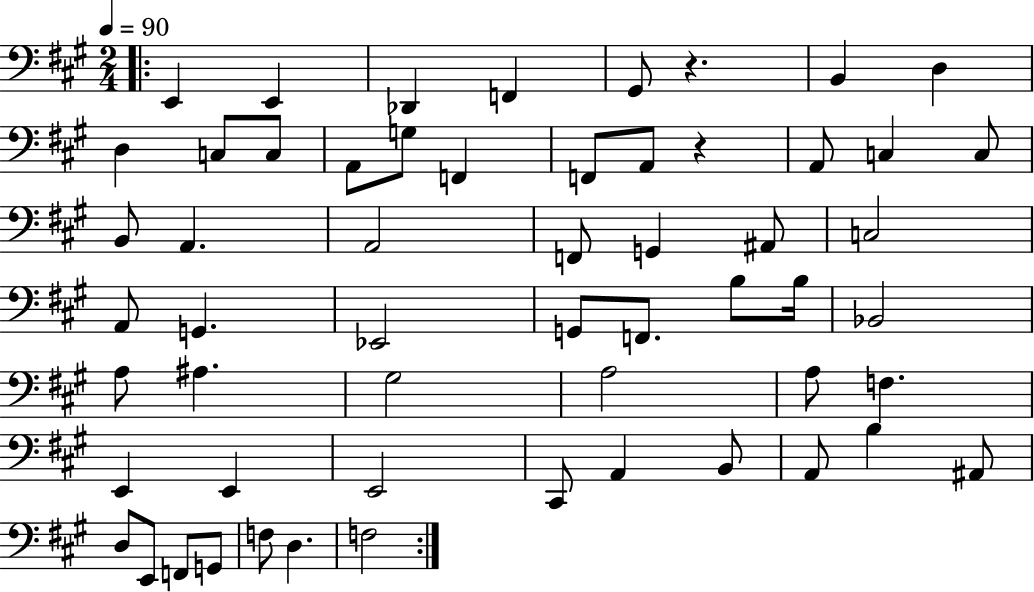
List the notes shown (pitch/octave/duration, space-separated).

E2/q E2/q Db2/q F2/q G#2/e R/q. B2/q D3/q D3/q C3/e C3/e A2/e G3/e F2/q F2/e A2/e R/q A2/e C3/q C3/e B2/e A2/q. A2/h F2/e G2/q A#2/e C3/h A2/e G2/q. Eb2/h G2/e F2/e. B3/e B3/s Bb2/h A3/e A#3/q. G#3/h A3/h A3/e F3/q. E2/q E2/q E2/h C#2/e A2/q B2/e A2/e B3/q A#2/e D3/e E2/e F2/e G2/e F3/e D3/q. F3/h